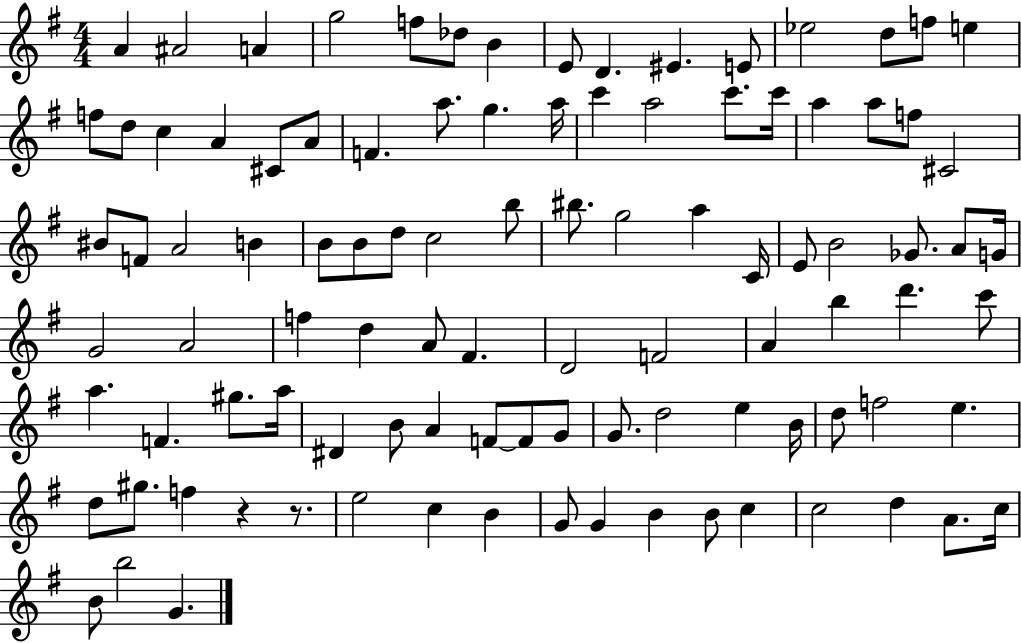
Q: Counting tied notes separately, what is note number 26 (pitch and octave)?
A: C6